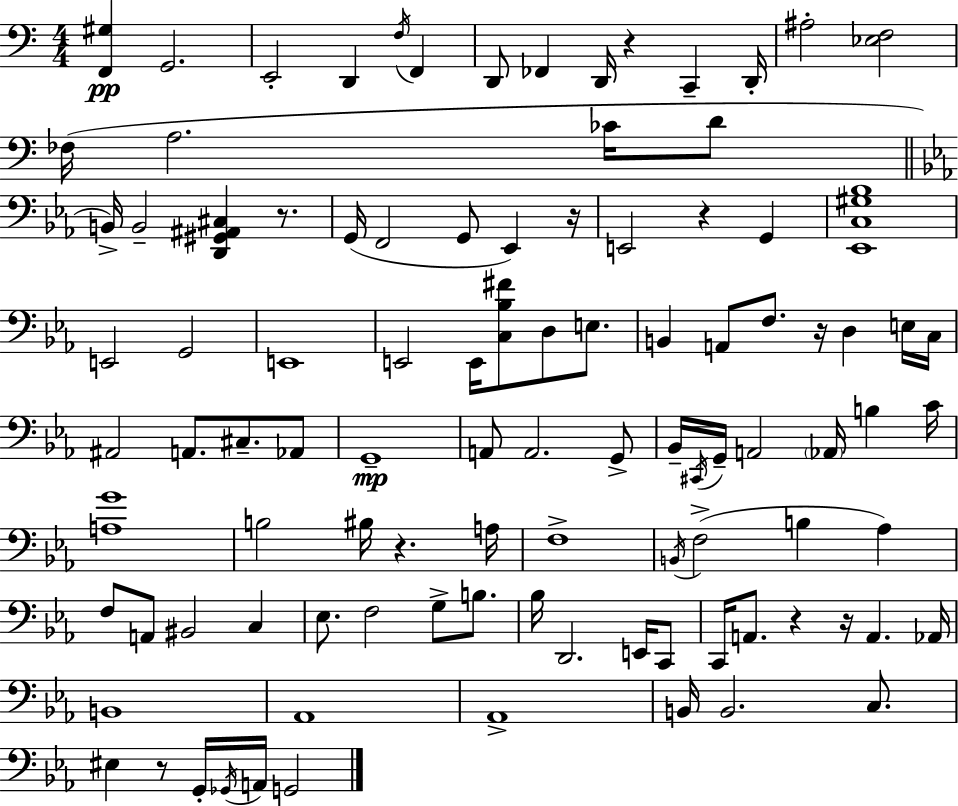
[F2,G#3]/q G2/h. E2/h D2/q {F3/s} F2/q D2/e Fb2/q D2/s R/q C2/q D2/s A#3/h [Eb3,F3]/h Fb3/s A3/h. Cb4/s D4/e B2/s B2/h [D2,G#2,A#2,C#3]/q R/e. G2/s F2/h G2/e Eb2/q R/s E2/h R/q G2/q [Eb2,C3,G#3,Bb3]/w E2/h G2/h E2/w E2/h E2/s [C3,Bb3,F#4]/e D3/e E3/e. B2/q A2/e F3/e. R/s D3/q E3/s C3/s A#2/h A2/e. C#3/e. Ab2/e G2/w A2/e A2/h. G2/e Bb2/s {C#2/s} G2/s A2/h Ab2/s B3/q C4/s [A3,G4]/w B3/h B#3/s R/q. A3/s F3/w {B2/s} F3/h B3/q Ab3/q F3/e A2/e B#2/h C3/q Eb3/e. F3/h G3/e B3/e. Bb3/s D2/h. E2/s C2/e C2/s A2/e. R/q R/s A2/q. Ab2/s B2/w Ab2/w Ab2/w B2/s B2/h. C3/e. E#3/q R/e G2/s {Gb2/s} A2/s G2/h